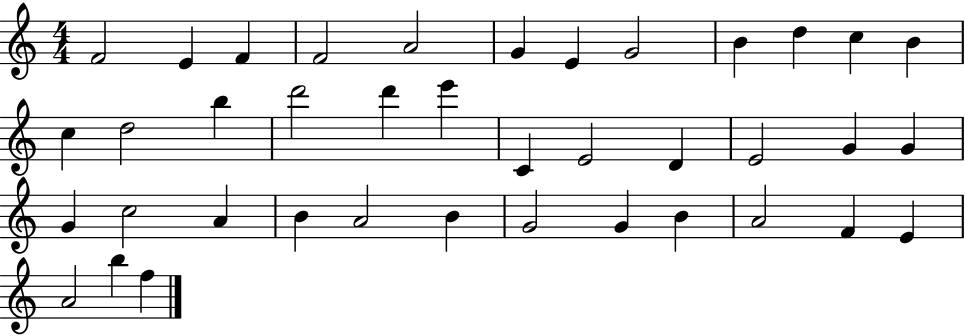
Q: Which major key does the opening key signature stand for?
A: C major